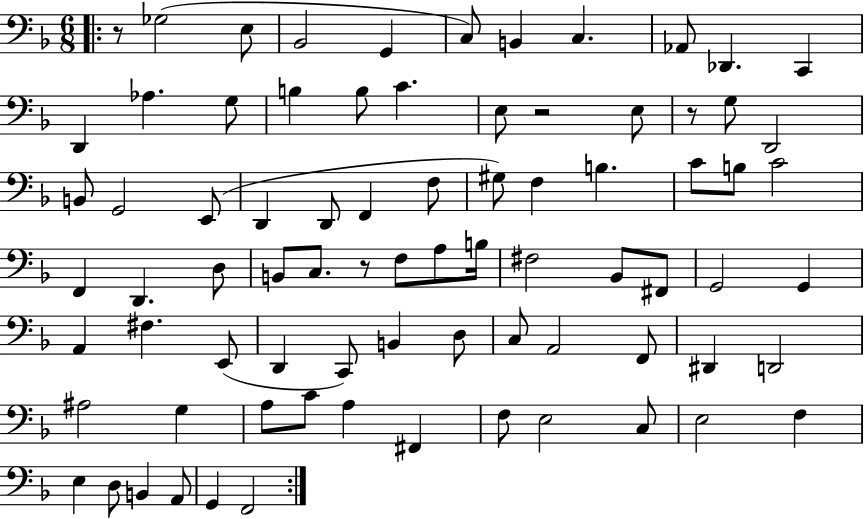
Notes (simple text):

R/e Gb3/h E3/e Bb2/h G2/q C3/e B2/q C3/q. Ab2/e Db2/q. C2/q D2/q Ab3/q. G3/e B3/q B3/e C4/q. E3/e R/h E3/e R/e G3/e D2/h B2/e G2/h E2/e D2/q D2/e F2/q F3/e G#3/e F3/q B3/q. C4/e B3/e C4/h F2/q D2/q. D3/e B2/e C3/e. R/e F3/e A3/e B3/s F#3/h Bb2/e F#2/e G2/h G2/q A2/q F#3/q. E2/e D2/q C2/e B2/q D3/e C3/e A2/h F2/e D#2/q D2/h A#3/h G3/q A3/e C4/e A3/q F#2/q F3/e E3/h C3/e E3/h F3/q E3/q D3/e B2/q A2/e G2/q F2/h